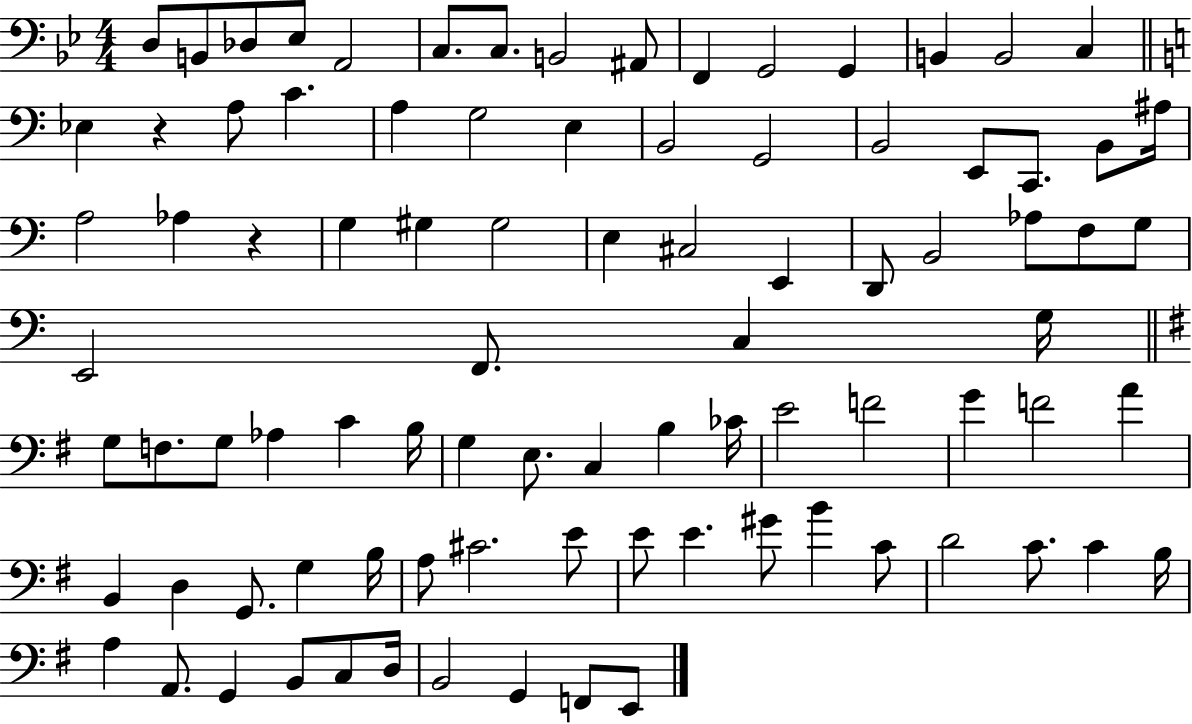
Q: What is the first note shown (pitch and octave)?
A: D3